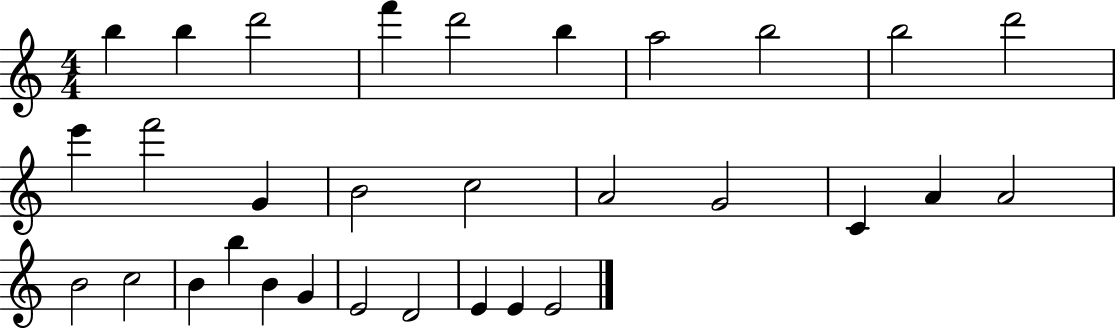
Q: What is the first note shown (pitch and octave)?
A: B5